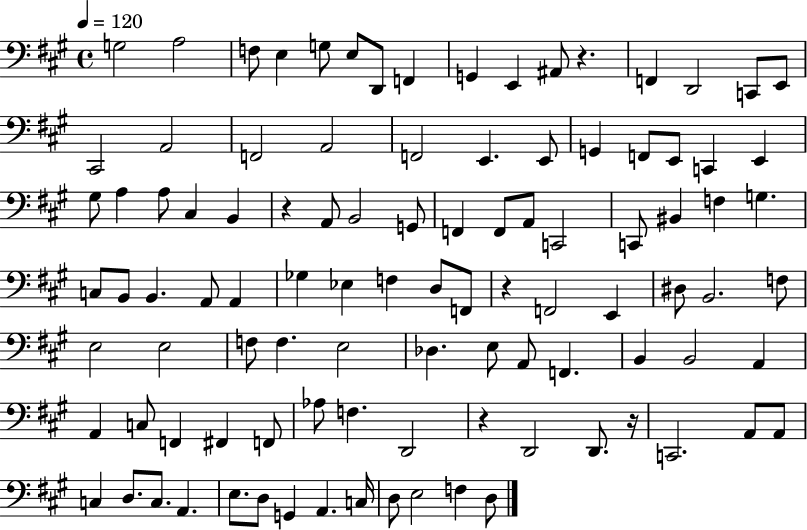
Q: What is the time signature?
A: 4/4